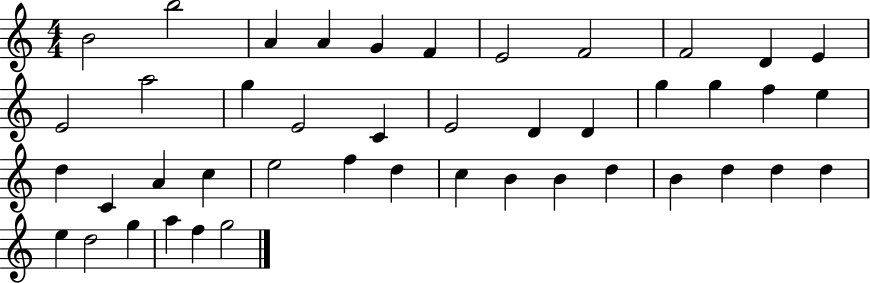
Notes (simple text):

B4/h B5/h A4/q A4/q G4/q F4/q E4/h F4/h F4/h D4/q E4/q E4/h A5/h G5/q E4/h C4/q E4/h D4/q D4/q G5/q G5/q F5/q E5/q D5/q C4/q A4/q C5/q E5/h F5/q D5/q C5/q B4/q B4/q D5/q B4/q D5/q D5/q D5/q E5/q D5/h G5/q A5/q F5/q G5/h